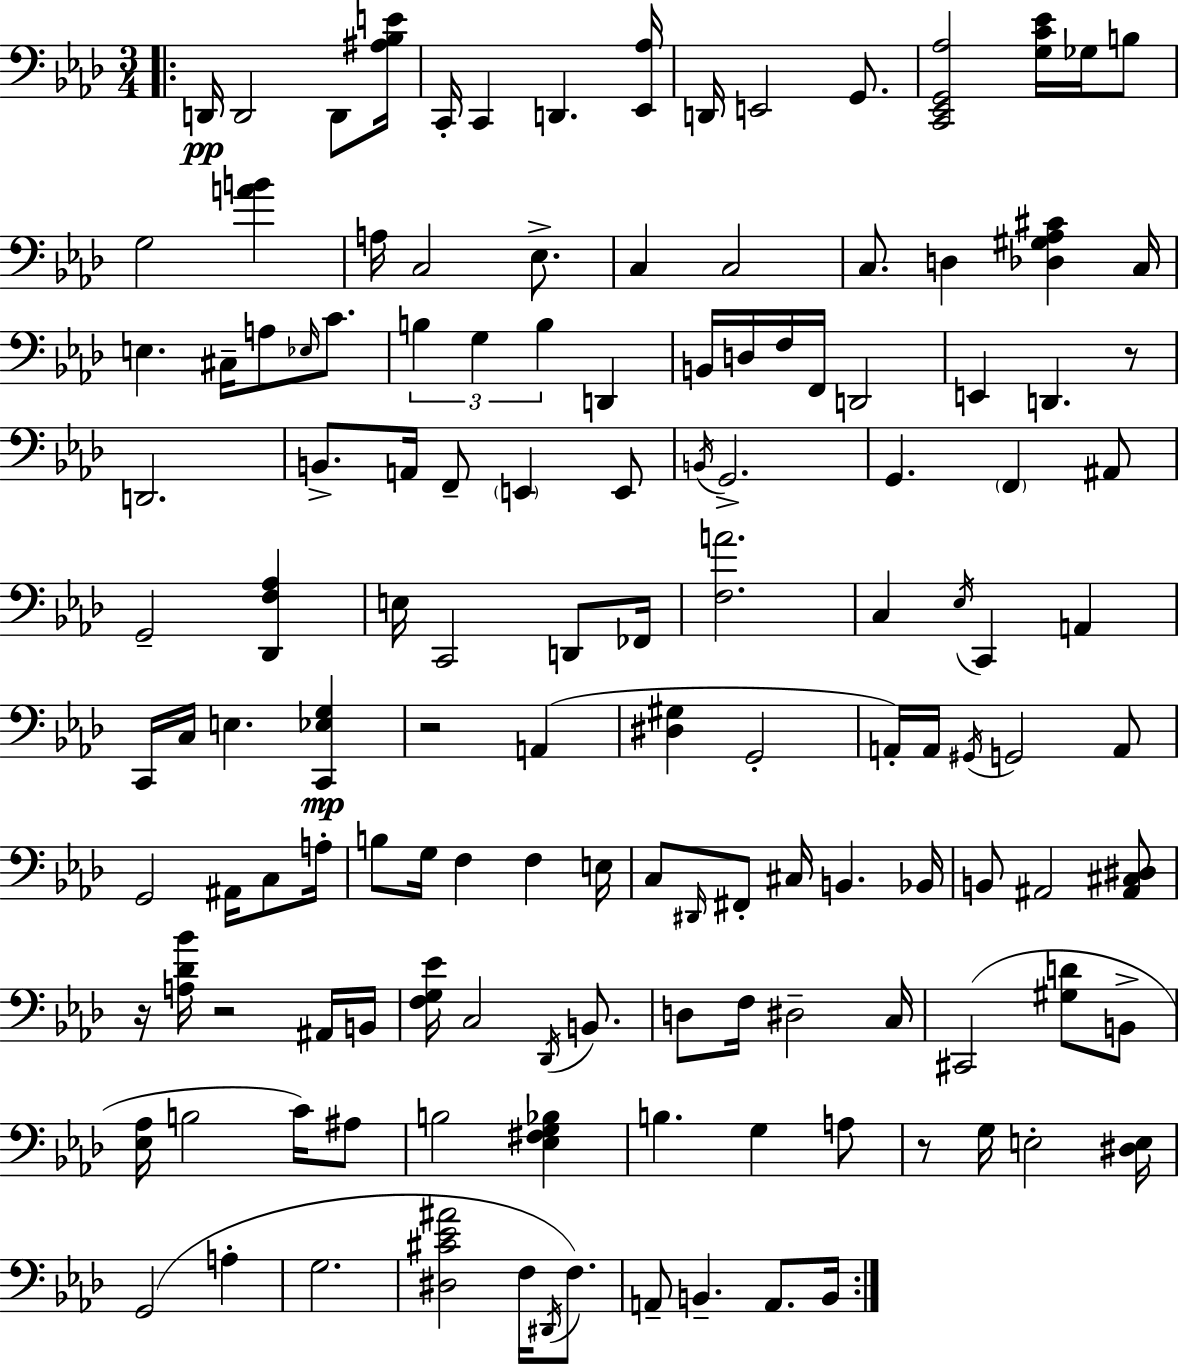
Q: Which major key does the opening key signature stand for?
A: Ab major